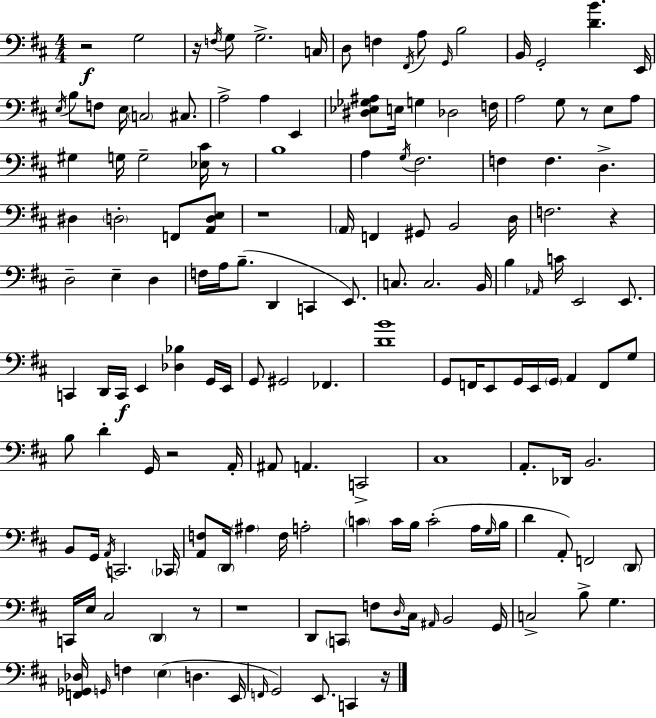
R/h G3/h R/s {F3/s} G3/e G3/h. C3/s D3/e F3/q {F#2/s} A3/e {G2/s} B3/h B2/s G2/h [D4,B4]/q. E2/s {E3/s} B3/e F3/e E3/s C3/h C#3/e. A3/h A3/q E2/q [D#3,Eb3,Gb3,A#3]/e E3/s G3/q Db3/h F3/s A3/h G3/e R/e E3/e A3/e G#3/q G3/s G3/h [Eb3,C#4]/s R/e B3/w A3/q {G3/s} F#3/h. F3/q F3/q. D3/q. D#3/q D3/h F2/e [A2,D3,E3]/e R/w A2/s F2/q G#2/e B2/h D3/s F3/h. R/q D3/h E3/q D3/q F3/s A3/s B3/e. D2/q C2/q E2/e. C3/e. C3/h. B2/s B3/q {Ab2/s} C4/s E2/h E2/e. C2/q D2/s C2/s E2/q [Db3,Bb3]/q G2/s E2/s G2/e G#2/h Fb2/q. [D4,B4]/w G2/e F2/s E2/e G2/s E2/s G2/s A2/q F2/e G3/e B3/e D4/q G2/s R/h A2/s A#2/e A2/q. C2/h C#3/w A2/e. Db2/s B2/h. B2/e G2/s {A2/s} C2/h. Cb2/s [A2,F3]/e D2/s A#3/q F3/s A3/h C4/q C4/s B3/s C4/h A3/s {G3/s} B3/s D4/q A2/e F2/h D2/e C2/s E3/s C#3/h D2/q R/e R/w D2/e C2/e F3/e {D3/s} C#3/s {A#2/s} B2/h G2/s C3/h B3/e G3/q. [F2,Gb2,Db3]/s {G2/s} F3/q E3/q D3/q. E2/s {F2/s} G2/h E2/e. C2/q R/s